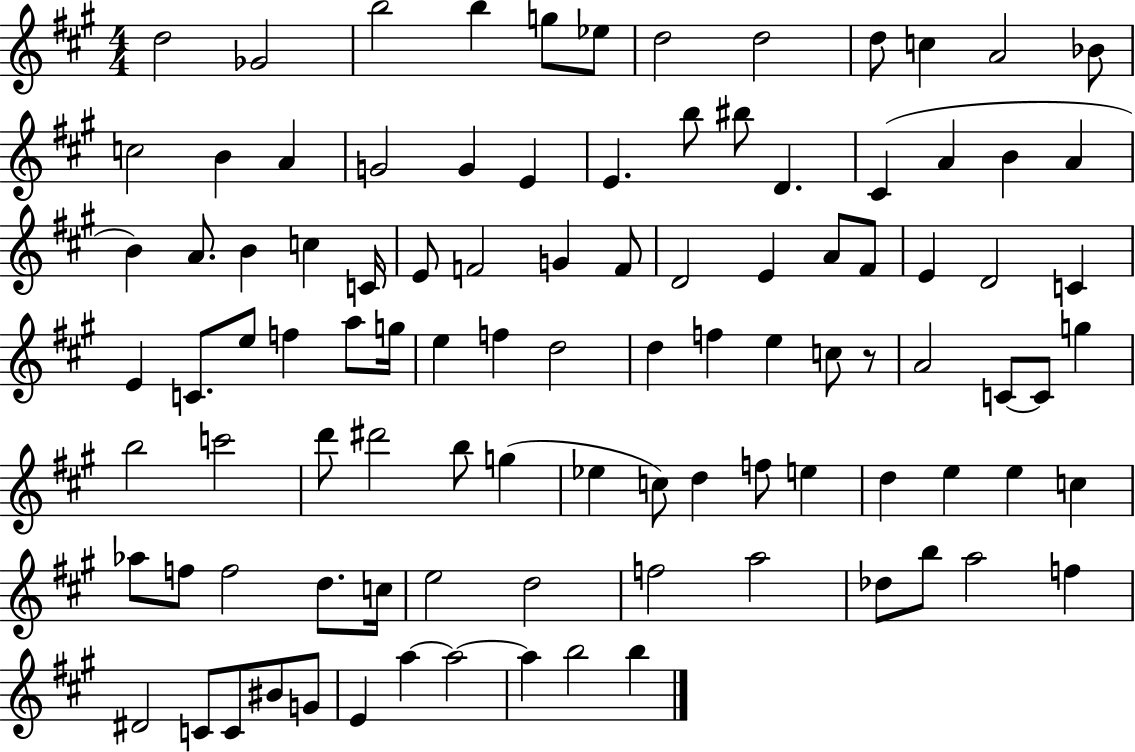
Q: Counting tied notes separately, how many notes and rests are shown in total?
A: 99